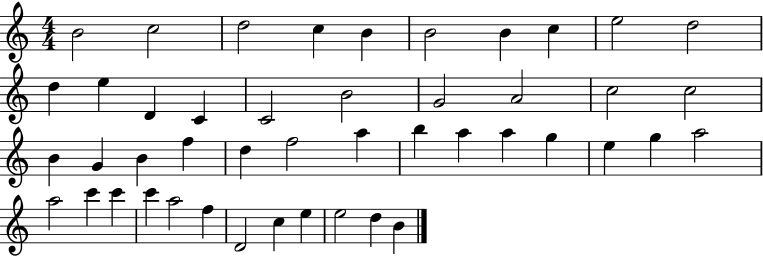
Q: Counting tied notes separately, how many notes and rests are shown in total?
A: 46